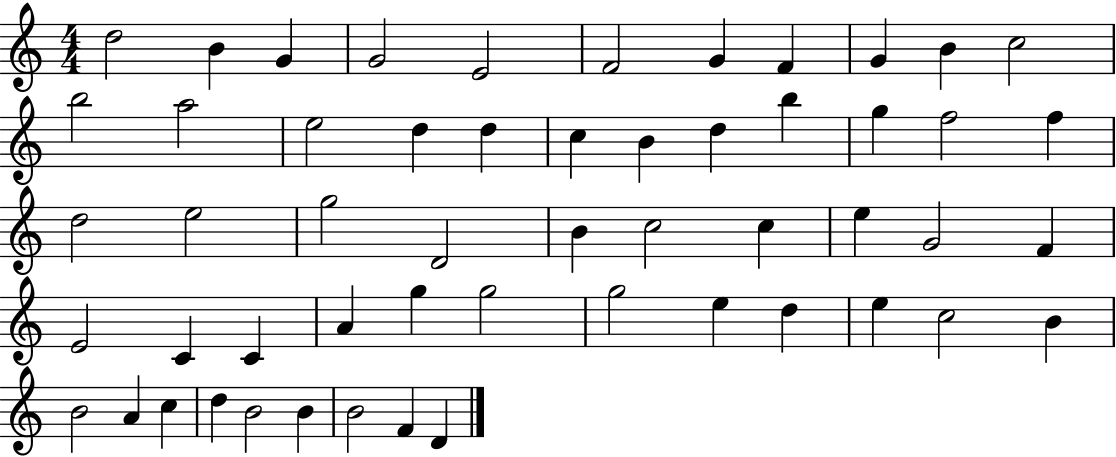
X:1
T:
M:4/4
L:1/8
K:C
d4 B2 G2 | G4 E4 | F4 G2 F2 | G2 B2 c4 |
b4 a4 | e4 d2 d2 | c2 B2 d2 b2 | g2 f4 f2 |
d4 e4 | g4 D4 | B2 c4 c2 | e2 G4 F2 |
E4 C2 C2 | A2 g2 g4 | g4 e2 d2 | e2 c4 B2 |
B4 A2 c2 | d2 B4 B2 | B4 F2 D2 |]